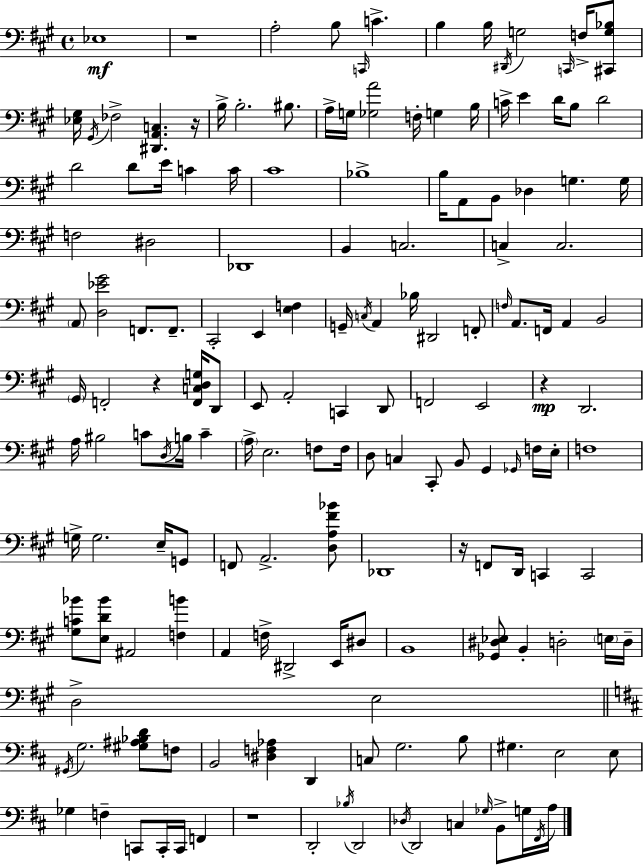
{
  \clef bass
  \time 4/4
  \defaultTimeSignature
  \key a \major
  ees1\mf | r1 | a2-. b8 \grace { c,16 } c'4.-> | b4 b16 \acciaccatura { dis,16 } g2 \grace { c,16 } f16-> <cis, g bes>8 | \break <ees gis>16 \acciaccatura { gis,16 } fes2-> <dis, a, c>4. r16 | b16-> b2.-. bis8. | a16-> g16 <ges a'>2 f16-. g4 b16 | c'16-> e'4 d'16 b8 d'2 | \break d'2 d'8 e'16 c'4 c'16 | cis'1 | bes1-> | b16 a,8 b,8 des4 g4. g16 | \break f2 dis2 | des,1 | b,4 c2. | c4-> c2. | \break \parenthesize a,8 <d ees' gis'>2 f,8. f,8.-- | cis,2-. e,4 <e f>4 | g,16-- \acciaccatura { c16 } a,4 bes16 dis,2 f,8-. | \grace { f16 } a,8. f,16 a,4 b,2 | \break \parenthesize gis,16 f,2-. r4 <f, c d g>16 d,8 | e,8 a,2-. c,4 d,8 | f,2 e,2 | r4\mp d,2. | \break a16 bis2 c'8 \acciaccatura { d16 } b16 c'4-- | \parenthesize a16-> e2. f8 f16 | d8 c4 cis,8-. b,8 gis,4 \grace { ges,16 } f16 e16-. | f1 | \break g16-> g2. e16-- g,8 | f,8 a,2.-> <d a fis' bes'>8 | des,1 | r16 f,8 d,16 c,4 c,2 | \break <gis c' bes'>8 <e d' bes'>8 ais,2 <f b'>4 | a,4 f16-> dis,2-> e,16 dis8 | b,1 | <ges, dis ees>8 b,4-. d2-. \parenthesize e16 d16-- | \break d2-> e2 | \bar "||" \break \key d \major \acciaccatura { gis,16 } g2. <gis ais bes d'>8 f8 | b,2 <dis f aes>4 d,4 | c8 g2. b8 | gis4. e2 e8 | \break ges4 f4-- c,8 c,16-. c,16 f,4 | r1 | d,2-. \acciaccatura { bes16 } d,2 | \acciaccatura { des16 } d,2 c4 \grace { ges16 } b,8-> g16 \acciaccatura { fis,16 } a16 | \break \bar "|."
}